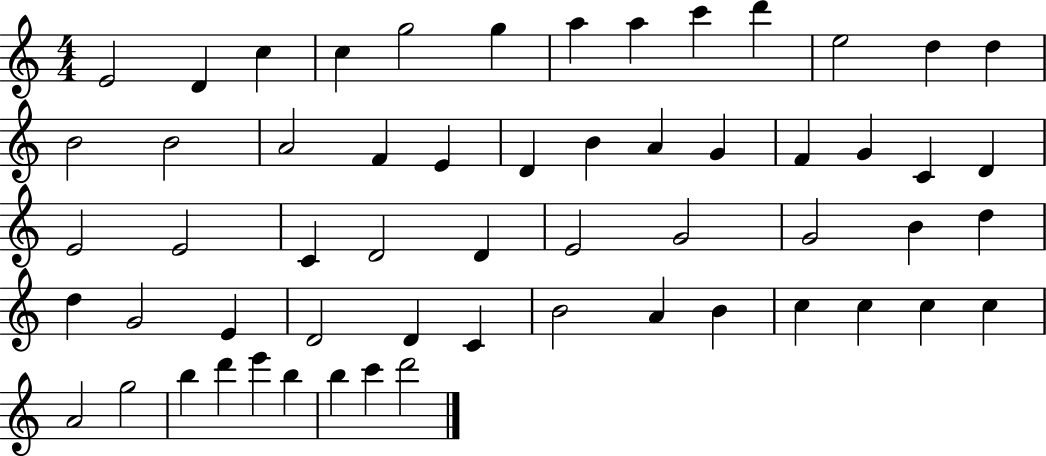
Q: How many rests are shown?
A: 0